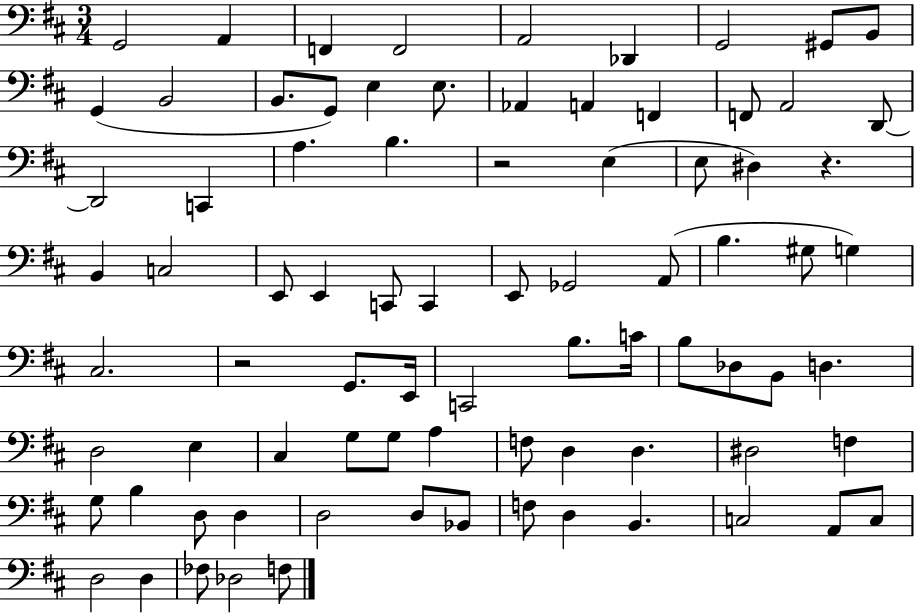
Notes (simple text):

G2/h A2/q F2/q F2/h A2/h Db2/q G2/h G#2/e B2/e G2/q B2/h B2/e. G2/e E3/q E3/e. Ab2/q A2/q F2/q F2/e A2/h D2/e D2/h C2/q A3/q. B3/q. R/h E3/q E3/e D#3/q R/q. B2/q C3/h E2/e E2/q C2/e C2/q E2/e Gb2/h A2/e B3/q. G#3/e G3/q C#3/h. R/h G2/e. E2/s C2/h B3/e. C4/s B3/e Db3/e B2/e D3/q. D3/h E3/q C#3/q G3/e G3/e A3/q F3/e D3/q D3/q. D#3/h F3/q G3/e B3/q D3/e D3/q D3/h D3/e Bb2/e F3/e D3/q B2/q. C3/h A2/e C3/e D3/h D3/q Fb3/e Db3/h F3/e